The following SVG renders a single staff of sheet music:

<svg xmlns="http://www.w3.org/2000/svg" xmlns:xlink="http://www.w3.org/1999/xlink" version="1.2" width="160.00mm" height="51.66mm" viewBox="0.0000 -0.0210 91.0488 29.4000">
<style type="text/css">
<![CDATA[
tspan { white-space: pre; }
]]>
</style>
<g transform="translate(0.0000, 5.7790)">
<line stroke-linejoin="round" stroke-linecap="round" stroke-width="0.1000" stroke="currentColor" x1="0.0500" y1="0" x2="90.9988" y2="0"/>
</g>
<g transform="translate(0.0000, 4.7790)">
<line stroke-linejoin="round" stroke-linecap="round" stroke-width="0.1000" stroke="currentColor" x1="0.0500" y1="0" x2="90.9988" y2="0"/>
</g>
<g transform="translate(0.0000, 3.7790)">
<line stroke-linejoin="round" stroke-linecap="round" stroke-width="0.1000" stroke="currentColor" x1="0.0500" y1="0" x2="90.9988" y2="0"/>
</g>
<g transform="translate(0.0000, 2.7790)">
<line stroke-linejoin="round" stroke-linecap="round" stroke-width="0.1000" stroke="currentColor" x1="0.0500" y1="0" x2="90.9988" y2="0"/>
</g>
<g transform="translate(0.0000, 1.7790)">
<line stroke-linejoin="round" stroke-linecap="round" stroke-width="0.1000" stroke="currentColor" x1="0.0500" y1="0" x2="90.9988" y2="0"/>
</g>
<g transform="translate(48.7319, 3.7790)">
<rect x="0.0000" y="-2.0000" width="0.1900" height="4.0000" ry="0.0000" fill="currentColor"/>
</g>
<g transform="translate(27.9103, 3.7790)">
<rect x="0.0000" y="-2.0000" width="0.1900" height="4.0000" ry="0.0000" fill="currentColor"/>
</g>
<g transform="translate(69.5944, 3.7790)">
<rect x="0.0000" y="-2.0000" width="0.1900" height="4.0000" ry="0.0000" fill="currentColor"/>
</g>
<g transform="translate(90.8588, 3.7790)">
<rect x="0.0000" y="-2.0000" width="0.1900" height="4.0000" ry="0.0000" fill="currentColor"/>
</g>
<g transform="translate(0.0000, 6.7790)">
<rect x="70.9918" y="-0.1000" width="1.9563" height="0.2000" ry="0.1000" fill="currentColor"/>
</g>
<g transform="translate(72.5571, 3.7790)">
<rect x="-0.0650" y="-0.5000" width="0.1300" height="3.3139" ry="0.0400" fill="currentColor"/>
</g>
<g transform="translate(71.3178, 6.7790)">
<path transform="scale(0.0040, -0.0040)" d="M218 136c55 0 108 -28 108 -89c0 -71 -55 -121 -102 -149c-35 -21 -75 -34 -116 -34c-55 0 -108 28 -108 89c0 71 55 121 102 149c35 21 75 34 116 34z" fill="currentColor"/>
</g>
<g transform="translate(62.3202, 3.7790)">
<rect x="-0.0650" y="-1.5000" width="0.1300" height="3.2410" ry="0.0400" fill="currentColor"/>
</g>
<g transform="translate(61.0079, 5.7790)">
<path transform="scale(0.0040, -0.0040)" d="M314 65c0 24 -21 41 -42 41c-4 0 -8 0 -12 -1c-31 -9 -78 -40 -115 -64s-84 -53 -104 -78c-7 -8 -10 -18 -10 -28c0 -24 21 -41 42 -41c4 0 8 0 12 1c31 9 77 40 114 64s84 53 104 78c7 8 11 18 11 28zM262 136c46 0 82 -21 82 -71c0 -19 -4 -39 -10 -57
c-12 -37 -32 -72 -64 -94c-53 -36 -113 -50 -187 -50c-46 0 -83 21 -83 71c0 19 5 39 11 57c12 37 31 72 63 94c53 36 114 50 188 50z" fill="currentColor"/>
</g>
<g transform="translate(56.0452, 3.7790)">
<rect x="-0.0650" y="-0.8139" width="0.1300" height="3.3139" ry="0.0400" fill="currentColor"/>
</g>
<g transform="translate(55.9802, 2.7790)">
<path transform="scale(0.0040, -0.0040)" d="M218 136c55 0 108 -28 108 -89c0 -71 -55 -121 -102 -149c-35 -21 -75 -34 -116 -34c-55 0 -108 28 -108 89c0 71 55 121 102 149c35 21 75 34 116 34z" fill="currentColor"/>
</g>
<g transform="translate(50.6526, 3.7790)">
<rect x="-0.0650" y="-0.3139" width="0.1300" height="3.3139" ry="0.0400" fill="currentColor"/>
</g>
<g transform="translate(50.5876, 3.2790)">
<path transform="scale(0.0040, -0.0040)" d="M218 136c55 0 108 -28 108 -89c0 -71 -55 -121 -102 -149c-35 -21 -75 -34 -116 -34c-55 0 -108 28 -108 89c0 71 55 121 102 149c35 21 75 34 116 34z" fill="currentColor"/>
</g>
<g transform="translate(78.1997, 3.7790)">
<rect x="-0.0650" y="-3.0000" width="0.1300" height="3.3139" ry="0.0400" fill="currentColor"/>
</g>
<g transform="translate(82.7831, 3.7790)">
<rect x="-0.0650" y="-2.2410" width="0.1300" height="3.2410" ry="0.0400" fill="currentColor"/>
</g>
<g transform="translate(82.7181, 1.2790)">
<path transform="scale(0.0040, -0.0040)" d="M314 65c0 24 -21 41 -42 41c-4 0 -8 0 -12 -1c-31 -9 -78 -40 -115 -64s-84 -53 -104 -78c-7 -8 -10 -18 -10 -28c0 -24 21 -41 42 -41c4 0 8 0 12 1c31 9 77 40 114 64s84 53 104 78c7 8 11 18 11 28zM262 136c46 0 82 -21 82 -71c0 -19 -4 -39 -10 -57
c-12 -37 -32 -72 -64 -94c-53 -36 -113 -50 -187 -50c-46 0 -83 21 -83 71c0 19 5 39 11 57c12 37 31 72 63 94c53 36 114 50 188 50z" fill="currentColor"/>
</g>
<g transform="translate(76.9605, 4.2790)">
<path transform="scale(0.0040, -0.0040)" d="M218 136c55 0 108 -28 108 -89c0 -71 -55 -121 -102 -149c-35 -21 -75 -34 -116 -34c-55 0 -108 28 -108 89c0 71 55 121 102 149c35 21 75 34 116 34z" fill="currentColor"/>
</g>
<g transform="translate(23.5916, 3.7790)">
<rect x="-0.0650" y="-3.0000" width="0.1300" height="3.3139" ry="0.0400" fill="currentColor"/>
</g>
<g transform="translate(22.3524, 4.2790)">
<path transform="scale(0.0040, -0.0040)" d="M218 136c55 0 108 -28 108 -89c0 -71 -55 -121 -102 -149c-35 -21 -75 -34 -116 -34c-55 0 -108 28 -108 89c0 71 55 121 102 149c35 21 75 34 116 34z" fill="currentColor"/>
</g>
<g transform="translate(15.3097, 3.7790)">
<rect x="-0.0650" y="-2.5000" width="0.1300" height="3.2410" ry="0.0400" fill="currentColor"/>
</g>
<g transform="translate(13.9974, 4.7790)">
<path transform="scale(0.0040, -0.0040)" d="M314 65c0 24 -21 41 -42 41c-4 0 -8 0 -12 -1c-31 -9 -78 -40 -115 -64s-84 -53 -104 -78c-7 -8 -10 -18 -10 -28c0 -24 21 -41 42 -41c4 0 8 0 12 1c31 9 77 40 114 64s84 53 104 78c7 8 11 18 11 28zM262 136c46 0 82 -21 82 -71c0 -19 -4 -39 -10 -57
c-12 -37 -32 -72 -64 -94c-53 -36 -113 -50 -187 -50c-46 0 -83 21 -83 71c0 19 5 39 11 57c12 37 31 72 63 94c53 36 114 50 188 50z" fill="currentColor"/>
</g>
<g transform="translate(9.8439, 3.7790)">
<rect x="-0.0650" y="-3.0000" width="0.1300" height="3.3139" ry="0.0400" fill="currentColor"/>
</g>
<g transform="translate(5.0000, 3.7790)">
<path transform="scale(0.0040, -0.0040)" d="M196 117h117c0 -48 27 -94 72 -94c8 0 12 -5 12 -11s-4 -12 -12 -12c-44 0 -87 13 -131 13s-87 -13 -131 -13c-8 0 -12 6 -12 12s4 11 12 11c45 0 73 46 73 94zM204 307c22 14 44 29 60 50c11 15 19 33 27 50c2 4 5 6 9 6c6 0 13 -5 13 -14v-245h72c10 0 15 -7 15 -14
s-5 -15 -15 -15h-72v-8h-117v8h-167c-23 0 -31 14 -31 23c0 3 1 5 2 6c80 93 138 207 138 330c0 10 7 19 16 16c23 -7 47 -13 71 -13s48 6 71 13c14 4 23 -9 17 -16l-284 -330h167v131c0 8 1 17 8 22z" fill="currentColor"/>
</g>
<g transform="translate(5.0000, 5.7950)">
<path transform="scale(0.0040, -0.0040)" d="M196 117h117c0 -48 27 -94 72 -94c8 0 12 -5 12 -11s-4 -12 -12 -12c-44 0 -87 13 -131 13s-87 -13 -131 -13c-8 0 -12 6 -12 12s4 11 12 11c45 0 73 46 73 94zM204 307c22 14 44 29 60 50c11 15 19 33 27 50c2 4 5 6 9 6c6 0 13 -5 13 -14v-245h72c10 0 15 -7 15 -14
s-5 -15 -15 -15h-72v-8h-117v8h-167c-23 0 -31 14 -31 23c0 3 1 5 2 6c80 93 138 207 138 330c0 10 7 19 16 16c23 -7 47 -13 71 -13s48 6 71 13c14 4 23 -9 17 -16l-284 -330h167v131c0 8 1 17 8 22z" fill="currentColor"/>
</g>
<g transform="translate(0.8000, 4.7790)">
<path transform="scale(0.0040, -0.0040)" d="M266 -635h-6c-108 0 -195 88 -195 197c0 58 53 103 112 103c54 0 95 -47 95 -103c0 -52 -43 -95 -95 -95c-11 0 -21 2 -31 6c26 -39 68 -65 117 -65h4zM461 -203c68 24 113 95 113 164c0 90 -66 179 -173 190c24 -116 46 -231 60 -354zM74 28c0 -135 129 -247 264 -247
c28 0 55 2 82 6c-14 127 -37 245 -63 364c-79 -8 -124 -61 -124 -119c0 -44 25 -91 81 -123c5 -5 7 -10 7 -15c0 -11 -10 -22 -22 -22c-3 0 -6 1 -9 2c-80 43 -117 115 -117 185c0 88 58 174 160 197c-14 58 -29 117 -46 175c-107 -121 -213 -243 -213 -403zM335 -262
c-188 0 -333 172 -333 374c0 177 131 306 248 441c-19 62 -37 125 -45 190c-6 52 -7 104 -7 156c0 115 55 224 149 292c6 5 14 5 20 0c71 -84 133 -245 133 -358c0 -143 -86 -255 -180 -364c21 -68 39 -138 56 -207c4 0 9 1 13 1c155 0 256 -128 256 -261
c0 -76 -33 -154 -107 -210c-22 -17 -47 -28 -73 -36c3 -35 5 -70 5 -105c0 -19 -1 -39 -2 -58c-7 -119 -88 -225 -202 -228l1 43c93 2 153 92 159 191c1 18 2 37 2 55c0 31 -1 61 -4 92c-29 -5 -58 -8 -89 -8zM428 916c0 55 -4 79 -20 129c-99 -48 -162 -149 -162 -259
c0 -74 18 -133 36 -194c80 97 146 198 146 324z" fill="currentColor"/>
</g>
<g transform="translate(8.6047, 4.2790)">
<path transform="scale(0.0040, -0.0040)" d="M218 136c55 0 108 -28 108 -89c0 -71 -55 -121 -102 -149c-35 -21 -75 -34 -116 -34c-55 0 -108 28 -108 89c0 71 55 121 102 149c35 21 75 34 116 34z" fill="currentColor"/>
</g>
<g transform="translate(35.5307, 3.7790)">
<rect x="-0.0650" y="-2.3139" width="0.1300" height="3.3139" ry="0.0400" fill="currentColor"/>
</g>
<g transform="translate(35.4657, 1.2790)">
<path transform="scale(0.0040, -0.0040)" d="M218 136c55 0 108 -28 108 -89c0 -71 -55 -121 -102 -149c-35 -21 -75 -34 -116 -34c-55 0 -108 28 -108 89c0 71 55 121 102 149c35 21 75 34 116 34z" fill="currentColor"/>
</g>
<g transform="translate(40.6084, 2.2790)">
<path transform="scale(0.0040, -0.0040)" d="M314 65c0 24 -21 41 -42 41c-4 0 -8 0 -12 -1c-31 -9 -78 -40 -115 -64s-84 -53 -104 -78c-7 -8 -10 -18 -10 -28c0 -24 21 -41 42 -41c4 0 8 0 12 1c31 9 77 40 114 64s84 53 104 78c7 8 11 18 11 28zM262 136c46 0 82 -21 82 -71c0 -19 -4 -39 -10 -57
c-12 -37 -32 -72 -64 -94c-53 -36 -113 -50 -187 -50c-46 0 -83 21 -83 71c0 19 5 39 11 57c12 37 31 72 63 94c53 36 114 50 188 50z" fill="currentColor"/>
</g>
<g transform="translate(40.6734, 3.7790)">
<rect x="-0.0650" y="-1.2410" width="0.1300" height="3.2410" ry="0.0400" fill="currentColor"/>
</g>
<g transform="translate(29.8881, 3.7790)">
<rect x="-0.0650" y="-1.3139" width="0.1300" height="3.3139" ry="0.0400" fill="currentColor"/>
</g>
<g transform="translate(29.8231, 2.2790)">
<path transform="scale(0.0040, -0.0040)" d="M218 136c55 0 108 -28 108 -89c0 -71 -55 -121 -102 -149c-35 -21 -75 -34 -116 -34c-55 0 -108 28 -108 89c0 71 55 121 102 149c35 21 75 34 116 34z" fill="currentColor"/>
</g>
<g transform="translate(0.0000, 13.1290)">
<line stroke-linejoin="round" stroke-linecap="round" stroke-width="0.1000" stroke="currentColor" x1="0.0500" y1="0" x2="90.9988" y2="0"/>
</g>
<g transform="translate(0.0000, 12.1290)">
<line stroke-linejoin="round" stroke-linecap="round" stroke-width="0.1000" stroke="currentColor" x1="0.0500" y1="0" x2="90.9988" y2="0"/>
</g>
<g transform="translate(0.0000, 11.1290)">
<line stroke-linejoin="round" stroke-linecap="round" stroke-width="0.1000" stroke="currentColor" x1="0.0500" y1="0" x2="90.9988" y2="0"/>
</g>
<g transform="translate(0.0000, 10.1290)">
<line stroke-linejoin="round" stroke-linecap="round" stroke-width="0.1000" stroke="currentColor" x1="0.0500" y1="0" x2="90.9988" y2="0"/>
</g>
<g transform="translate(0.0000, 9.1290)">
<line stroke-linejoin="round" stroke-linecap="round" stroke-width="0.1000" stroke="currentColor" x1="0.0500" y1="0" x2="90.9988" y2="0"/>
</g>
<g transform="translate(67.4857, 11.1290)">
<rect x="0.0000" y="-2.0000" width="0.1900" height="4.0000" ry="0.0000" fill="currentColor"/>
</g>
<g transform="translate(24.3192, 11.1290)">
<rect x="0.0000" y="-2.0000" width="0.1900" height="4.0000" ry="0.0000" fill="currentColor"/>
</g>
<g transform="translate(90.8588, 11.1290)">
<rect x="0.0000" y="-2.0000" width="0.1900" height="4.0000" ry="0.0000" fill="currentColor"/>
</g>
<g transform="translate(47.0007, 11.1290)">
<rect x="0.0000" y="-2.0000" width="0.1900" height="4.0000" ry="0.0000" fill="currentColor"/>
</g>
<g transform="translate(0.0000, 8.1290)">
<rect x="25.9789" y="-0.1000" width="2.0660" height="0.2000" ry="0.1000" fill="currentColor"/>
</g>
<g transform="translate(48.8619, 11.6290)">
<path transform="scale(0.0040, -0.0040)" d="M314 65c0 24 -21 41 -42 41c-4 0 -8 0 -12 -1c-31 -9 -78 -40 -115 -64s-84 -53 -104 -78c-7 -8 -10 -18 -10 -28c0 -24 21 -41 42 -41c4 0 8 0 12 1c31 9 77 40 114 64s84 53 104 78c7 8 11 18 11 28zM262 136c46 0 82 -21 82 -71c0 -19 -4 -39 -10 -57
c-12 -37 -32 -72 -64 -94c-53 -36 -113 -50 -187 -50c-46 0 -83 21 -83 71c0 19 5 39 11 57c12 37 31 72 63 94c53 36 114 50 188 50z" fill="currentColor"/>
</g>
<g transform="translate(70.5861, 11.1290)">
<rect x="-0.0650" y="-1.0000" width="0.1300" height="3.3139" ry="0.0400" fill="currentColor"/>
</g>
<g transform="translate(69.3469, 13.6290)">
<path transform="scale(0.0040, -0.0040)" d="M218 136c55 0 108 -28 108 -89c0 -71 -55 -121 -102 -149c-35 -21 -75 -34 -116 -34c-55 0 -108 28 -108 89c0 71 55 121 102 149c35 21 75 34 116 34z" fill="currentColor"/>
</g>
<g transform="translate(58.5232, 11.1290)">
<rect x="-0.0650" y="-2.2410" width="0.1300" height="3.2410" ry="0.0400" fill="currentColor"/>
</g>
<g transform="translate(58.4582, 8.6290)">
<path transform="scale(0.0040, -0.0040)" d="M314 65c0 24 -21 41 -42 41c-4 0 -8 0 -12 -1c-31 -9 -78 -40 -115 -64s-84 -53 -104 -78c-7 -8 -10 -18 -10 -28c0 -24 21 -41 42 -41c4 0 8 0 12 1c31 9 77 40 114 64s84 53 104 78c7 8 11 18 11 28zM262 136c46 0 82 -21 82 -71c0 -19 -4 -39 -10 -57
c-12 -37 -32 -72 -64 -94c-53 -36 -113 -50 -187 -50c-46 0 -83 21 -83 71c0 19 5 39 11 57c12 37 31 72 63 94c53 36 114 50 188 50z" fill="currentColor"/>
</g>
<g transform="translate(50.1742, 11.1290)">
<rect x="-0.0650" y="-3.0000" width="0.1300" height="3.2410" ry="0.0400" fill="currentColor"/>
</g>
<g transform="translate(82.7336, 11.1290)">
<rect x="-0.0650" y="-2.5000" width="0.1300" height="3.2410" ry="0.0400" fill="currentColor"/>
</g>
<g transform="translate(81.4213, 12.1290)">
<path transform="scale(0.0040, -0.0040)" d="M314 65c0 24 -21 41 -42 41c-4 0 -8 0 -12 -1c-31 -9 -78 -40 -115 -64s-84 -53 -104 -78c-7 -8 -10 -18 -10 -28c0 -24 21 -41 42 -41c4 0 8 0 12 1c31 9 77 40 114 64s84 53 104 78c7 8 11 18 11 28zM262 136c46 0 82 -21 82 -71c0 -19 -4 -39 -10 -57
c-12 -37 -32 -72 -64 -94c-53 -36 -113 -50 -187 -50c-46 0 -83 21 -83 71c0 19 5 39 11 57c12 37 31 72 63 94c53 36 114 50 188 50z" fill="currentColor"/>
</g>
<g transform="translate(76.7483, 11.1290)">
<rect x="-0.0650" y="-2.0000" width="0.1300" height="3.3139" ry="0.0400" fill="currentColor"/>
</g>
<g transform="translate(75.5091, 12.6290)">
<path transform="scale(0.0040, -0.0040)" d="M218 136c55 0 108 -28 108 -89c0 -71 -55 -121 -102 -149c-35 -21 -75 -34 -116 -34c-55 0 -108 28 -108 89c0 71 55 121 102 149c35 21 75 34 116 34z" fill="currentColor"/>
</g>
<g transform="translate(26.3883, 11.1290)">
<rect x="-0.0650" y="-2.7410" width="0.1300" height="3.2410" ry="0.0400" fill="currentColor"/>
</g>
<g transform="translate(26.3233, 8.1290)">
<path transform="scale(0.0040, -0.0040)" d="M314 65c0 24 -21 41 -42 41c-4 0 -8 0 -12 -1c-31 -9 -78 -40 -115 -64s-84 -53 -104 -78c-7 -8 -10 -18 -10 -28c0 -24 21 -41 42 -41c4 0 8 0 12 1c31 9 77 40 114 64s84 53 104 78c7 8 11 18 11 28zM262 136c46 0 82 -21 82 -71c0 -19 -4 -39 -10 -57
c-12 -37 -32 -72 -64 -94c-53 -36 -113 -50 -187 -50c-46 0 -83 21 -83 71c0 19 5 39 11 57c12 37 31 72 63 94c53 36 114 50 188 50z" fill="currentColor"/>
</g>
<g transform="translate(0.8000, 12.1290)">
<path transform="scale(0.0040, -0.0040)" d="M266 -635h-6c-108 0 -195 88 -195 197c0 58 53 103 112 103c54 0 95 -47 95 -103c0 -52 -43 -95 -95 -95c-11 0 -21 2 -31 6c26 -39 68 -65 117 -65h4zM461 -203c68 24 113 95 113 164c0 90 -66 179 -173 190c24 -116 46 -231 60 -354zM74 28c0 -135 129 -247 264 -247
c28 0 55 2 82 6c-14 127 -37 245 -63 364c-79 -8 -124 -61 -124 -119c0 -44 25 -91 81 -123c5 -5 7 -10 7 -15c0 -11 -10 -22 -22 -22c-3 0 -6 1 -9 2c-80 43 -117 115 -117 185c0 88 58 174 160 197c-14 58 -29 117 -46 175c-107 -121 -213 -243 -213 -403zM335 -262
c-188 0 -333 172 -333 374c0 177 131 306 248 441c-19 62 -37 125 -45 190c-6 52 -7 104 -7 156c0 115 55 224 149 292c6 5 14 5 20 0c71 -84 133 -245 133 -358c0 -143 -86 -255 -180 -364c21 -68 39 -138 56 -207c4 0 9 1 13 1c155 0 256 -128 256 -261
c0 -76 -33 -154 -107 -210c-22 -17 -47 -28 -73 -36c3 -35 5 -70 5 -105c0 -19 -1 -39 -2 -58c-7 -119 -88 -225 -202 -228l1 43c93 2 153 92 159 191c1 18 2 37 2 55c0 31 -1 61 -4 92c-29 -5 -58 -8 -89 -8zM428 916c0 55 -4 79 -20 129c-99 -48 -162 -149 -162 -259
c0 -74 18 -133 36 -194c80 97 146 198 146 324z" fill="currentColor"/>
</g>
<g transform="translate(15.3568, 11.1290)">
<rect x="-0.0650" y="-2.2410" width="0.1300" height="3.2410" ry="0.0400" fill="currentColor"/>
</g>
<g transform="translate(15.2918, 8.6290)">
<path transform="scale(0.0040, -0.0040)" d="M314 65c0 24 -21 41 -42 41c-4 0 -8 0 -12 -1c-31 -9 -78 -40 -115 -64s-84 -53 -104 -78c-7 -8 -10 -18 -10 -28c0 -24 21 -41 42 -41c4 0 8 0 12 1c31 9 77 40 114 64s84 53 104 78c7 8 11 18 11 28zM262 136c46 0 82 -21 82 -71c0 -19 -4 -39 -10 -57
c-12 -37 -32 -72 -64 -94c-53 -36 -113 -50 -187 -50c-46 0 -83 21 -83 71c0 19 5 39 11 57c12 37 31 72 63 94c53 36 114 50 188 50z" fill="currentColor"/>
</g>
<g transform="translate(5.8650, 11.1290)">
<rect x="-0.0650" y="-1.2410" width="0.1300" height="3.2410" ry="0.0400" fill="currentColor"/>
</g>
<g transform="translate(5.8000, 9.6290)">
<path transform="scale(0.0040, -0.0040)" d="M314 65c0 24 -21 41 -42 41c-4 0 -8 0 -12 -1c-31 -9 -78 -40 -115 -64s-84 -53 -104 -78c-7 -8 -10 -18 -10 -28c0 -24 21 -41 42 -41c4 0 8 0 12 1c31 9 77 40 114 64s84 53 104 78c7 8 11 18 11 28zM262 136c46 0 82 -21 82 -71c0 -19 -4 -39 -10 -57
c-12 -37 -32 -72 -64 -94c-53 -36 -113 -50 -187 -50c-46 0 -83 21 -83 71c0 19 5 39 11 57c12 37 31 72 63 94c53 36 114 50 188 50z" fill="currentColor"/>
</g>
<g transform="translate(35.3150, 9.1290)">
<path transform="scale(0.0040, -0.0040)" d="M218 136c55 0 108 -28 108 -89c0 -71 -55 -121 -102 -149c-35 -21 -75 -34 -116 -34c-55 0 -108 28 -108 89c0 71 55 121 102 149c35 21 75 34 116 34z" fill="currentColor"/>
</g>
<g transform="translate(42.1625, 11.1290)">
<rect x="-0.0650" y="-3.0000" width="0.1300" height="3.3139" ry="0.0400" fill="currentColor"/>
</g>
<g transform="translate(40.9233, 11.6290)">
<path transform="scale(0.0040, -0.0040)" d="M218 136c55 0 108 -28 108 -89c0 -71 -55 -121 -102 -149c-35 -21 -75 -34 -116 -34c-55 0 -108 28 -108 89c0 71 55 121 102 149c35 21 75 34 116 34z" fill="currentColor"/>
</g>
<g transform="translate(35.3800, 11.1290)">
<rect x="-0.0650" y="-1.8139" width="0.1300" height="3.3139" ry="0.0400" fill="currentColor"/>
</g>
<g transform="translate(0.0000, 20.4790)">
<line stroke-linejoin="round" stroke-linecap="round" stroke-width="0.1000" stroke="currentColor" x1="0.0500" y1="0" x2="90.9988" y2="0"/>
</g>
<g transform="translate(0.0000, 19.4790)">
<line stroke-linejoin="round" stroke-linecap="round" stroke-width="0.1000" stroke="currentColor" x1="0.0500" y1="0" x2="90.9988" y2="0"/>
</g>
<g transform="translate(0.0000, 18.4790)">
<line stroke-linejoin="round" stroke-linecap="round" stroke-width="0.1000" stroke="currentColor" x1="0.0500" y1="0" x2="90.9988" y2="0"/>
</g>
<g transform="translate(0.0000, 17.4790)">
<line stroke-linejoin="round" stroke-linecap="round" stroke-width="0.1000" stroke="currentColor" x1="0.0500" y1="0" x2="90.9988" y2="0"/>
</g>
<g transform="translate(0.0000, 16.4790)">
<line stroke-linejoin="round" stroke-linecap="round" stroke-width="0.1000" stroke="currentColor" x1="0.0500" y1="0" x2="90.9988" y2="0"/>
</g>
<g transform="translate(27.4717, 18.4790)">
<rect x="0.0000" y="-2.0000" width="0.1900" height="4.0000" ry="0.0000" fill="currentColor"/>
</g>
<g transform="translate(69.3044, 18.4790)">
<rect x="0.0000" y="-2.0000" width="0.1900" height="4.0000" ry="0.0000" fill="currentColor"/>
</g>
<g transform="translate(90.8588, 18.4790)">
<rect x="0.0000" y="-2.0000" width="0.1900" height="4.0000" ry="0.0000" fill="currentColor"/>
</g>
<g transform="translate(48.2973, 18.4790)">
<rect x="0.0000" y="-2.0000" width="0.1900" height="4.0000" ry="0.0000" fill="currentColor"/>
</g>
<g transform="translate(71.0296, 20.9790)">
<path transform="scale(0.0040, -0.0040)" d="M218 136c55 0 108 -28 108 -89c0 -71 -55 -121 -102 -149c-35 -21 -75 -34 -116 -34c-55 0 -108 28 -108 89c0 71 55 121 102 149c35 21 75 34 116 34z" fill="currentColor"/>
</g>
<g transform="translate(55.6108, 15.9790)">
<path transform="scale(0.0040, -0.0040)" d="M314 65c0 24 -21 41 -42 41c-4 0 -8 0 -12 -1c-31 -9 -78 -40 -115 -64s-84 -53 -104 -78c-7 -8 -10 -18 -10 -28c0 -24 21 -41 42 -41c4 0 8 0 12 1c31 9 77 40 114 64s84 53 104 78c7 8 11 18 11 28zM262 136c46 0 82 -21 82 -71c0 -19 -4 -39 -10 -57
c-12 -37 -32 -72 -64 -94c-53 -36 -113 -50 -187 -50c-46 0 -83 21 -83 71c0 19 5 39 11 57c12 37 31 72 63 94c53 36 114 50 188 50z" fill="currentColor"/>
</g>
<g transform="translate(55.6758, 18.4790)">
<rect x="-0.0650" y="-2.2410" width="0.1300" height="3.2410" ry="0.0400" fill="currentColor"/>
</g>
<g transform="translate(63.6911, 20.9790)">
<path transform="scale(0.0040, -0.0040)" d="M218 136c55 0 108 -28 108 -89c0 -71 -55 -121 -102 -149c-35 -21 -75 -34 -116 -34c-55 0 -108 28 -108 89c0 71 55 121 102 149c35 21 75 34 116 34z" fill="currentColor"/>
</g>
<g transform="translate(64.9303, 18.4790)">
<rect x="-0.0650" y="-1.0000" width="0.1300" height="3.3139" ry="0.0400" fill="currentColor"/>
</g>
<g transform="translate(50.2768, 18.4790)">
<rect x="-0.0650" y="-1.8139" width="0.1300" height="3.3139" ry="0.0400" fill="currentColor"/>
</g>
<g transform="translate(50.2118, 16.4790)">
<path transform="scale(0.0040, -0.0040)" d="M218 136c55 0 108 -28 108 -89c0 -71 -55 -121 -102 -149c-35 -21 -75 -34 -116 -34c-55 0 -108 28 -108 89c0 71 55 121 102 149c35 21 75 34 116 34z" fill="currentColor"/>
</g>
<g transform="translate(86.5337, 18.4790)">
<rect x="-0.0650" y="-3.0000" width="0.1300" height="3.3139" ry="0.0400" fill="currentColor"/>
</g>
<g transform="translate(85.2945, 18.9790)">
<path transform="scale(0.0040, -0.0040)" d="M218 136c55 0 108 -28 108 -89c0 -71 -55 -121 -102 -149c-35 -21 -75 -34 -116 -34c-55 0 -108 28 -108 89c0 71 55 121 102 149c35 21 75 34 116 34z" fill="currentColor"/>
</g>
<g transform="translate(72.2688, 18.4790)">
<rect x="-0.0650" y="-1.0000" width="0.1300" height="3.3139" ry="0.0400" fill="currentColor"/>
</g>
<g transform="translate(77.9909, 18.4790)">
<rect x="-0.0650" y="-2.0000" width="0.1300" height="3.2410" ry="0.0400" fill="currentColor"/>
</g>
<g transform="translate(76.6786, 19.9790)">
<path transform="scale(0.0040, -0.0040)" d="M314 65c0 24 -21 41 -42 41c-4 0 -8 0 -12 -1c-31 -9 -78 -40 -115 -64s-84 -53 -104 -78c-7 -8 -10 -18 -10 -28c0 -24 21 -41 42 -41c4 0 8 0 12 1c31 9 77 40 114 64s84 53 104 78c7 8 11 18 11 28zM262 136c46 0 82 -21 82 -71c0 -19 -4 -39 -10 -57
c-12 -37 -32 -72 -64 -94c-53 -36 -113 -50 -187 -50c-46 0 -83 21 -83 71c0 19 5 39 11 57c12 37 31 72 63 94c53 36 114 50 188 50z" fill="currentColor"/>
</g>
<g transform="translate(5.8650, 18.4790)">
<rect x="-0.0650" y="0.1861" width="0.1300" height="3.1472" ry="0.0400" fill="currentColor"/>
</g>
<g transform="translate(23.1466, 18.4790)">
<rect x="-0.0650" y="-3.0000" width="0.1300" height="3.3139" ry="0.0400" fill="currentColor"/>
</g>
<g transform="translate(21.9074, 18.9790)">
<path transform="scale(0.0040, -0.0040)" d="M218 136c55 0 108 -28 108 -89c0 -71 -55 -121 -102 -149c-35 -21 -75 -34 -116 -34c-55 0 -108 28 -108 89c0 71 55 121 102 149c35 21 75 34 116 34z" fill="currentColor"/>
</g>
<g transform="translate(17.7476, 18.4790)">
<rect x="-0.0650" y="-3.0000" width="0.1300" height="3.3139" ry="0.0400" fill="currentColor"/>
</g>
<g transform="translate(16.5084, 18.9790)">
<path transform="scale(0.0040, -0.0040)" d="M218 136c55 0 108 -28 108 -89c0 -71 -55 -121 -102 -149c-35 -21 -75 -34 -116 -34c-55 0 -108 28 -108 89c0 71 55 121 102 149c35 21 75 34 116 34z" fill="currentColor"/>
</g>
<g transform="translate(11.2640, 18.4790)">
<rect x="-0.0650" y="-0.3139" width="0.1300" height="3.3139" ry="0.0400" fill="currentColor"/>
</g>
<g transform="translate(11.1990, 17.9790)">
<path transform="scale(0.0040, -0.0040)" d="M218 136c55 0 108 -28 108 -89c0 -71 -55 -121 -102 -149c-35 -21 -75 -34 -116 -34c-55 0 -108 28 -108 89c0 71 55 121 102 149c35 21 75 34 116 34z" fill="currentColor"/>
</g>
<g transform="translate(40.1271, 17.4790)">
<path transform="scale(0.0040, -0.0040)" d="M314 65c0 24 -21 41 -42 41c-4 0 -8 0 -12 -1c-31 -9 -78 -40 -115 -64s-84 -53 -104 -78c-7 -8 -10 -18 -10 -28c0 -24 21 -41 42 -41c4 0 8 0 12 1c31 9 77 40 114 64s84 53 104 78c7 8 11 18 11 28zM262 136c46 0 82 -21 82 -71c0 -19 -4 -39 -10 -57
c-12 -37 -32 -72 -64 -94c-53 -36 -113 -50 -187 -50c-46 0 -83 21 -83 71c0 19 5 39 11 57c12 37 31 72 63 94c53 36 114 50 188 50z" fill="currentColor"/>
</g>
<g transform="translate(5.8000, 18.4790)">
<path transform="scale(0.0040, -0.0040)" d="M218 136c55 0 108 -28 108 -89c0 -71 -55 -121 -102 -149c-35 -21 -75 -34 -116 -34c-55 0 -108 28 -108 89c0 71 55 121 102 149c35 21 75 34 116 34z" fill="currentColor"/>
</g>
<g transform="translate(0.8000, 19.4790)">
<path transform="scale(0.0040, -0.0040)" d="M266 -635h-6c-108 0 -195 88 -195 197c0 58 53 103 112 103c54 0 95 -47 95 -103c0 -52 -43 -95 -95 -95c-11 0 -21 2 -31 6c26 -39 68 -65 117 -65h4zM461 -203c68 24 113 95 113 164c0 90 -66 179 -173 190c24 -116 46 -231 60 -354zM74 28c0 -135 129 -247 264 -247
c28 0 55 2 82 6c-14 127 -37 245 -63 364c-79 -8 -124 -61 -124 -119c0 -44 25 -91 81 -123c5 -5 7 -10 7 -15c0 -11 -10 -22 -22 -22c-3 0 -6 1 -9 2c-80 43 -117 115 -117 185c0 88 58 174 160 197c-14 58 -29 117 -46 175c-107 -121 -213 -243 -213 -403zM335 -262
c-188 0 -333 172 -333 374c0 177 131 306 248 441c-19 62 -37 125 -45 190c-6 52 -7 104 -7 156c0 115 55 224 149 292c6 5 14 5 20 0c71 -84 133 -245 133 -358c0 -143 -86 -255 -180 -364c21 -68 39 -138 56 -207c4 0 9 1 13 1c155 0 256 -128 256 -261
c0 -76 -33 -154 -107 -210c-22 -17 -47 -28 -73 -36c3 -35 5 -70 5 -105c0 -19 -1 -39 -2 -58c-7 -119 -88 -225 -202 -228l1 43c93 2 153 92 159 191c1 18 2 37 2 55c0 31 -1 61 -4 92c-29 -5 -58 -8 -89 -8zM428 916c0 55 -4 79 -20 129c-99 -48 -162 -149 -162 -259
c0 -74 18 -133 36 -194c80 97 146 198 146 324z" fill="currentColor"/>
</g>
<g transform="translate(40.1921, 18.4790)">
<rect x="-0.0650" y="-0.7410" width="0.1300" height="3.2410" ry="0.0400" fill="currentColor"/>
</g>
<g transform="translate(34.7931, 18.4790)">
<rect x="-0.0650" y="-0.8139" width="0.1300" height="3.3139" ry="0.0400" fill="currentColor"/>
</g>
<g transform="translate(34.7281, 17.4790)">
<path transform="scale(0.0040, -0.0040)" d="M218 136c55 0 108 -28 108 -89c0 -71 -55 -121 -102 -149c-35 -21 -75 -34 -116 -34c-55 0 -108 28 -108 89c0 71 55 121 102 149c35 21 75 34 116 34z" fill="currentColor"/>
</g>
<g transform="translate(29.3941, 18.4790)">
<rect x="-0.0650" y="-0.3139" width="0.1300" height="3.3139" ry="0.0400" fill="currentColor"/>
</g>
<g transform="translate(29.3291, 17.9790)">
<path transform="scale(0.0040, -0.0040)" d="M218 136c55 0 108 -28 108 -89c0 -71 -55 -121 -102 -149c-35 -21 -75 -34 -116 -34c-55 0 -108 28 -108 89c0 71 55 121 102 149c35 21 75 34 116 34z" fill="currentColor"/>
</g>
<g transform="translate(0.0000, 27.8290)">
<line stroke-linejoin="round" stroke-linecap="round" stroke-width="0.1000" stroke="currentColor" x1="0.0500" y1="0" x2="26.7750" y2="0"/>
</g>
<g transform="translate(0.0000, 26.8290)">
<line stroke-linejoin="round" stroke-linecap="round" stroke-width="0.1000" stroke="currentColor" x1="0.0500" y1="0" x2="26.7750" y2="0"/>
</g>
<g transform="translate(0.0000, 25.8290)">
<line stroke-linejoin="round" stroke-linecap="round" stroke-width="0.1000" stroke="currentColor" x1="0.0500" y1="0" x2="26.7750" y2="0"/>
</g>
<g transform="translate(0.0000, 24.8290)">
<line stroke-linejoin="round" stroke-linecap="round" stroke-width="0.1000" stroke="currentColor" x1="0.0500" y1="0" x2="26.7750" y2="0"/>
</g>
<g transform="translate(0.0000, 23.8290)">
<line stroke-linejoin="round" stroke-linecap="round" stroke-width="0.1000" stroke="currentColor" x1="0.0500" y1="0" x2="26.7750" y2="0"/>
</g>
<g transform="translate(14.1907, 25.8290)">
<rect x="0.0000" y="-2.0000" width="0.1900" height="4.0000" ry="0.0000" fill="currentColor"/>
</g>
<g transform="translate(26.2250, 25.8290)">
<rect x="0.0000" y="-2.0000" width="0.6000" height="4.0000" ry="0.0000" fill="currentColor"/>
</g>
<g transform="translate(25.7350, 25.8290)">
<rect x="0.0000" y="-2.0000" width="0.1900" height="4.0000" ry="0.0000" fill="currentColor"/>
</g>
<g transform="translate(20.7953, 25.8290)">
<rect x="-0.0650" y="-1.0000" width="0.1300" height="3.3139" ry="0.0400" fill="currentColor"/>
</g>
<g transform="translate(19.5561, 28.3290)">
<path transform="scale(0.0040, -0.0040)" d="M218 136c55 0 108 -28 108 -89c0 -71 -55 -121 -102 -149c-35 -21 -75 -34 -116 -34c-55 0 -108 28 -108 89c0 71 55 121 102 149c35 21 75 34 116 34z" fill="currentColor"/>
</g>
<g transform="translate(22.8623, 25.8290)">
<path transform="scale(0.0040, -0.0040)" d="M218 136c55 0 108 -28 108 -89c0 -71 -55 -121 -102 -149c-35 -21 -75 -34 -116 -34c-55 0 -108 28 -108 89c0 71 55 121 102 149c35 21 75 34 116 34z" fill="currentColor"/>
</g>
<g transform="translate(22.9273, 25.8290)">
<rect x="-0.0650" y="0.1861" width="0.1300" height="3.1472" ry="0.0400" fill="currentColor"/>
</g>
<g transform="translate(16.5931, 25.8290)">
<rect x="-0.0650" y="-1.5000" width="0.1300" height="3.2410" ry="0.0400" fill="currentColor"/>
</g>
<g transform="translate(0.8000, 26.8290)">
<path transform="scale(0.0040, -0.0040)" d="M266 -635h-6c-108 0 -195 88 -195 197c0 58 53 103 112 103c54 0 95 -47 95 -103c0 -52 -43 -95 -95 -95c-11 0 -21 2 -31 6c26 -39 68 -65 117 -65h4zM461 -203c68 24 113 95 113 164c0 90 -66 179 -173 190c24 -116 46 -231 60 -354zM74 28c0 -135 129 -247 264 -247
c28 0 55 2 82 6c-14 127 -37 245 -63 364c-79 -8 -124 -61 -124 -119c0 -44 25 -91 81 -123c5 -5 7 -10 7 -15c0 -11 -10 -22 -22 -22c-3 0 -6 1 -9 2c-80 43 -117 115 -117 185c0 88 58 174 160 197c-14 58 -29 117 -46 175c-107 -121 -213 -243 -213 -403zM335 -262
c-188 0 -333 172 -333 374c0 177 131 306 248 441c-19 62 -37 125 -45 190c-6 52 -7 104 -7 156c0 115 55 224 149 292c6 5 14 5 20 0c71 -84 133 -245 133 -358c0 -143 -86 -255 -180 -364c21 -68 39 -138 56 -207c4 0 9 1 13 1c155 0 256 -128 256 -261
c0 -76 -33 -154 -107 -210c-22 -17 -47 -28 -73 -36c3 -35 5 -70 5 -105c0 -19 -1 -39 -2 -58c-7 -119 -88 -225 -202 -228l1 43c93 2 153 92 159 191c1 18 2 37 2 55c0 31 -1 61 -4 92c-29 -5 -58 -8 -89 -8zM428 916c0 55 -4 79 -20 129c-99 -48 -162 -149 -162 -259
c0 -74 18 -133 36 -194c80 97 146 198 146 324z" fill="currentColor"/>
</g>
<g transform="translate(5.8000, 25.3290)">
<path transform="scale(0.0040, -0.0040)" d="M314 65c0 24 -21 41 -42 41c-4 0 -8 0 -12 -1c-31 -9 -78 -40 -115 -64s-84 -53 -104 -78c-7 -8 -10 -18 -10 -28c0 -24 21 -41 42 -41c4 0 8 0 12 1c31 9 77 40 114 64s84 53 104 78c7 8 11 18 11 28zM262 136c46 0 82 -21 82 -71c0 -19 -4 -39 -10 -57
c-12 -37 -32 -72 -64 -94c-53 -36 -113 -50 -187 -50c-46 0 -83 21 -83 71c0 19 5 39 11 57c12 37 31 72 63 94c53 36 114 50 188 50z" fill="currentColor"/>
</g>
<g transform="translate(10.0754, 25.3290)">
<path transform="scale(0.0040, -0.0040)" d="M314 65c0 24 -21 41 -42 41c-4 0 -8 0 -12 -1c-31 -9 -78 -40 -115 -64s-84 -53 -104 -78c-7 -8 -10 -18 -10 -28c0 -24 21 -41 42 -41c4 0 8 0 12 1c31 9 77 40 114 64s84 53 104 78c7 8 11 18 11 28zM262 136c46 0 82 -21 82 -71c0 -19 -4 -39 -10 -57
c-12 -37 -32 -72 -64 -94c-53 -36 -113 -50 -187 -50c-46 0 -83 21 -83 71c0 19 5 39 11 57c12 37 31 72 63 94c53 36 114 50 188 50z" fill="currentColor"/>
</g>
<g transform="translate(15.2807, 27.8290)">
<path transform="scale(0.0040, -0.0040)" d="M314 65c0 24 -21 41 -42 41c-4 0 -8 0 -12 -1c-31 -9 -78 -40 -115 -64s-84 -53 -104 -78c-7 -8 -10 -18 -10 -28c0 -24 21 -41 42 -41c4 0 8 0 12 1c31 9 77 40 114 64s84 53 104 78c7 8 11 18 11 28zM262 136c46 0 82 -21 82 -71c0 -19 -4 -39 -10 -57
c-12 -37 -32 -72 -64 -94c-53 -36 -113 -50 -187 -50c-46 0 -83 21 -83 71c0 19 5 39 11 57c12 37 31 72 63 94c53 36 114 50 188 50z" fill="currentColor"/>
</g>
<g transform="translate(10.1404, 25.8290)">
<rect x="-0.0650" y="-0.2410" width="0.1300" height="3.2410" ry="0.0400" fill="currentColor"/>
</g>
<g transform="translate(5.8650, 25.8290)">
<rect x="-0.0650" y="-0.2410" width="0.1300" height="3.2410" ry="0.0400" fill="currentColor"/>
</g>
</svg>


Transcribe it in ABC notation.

X:1
T:
M:4/4
L:1/8
K:C
A2 G4 A2 | e2 g2 e4 | c2 d2 E4 | C2 A2 g4 |
e4 g4 | a4 f2 A2 | A4 g4 | D2 F2 G4 |
B2 c2 A2 A2 | c2 d2 d4 | f2 g4 D2 | D2 F4 A2 |
c4 c4 | E4 D2 B2 |]